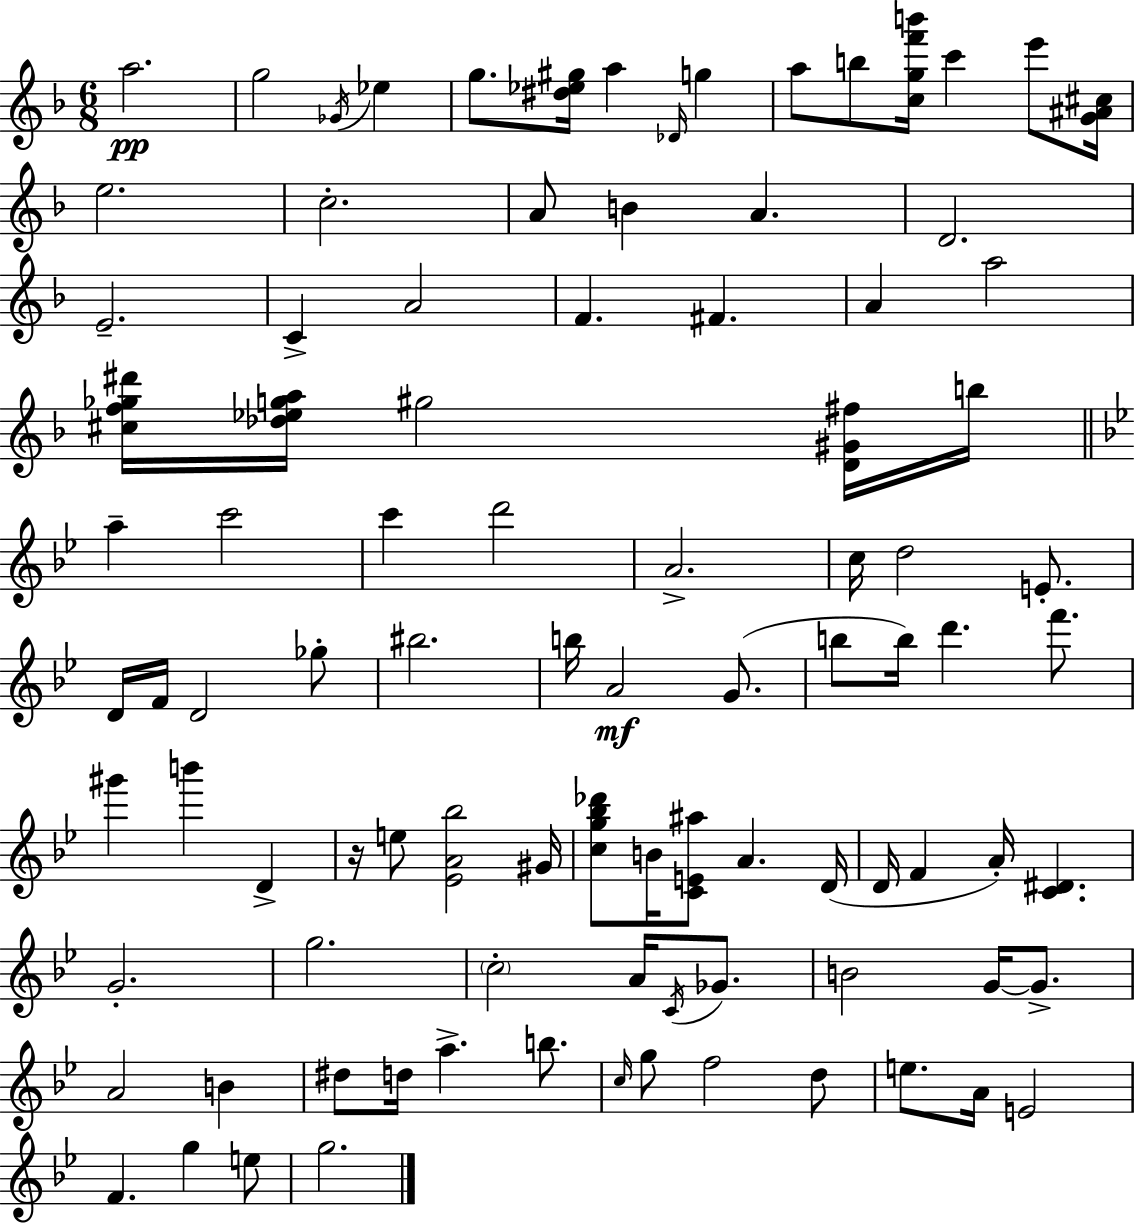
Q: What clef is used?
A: treble